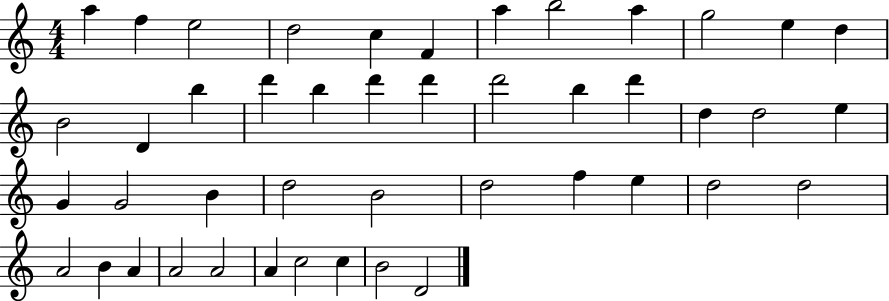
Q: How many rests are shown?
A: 0